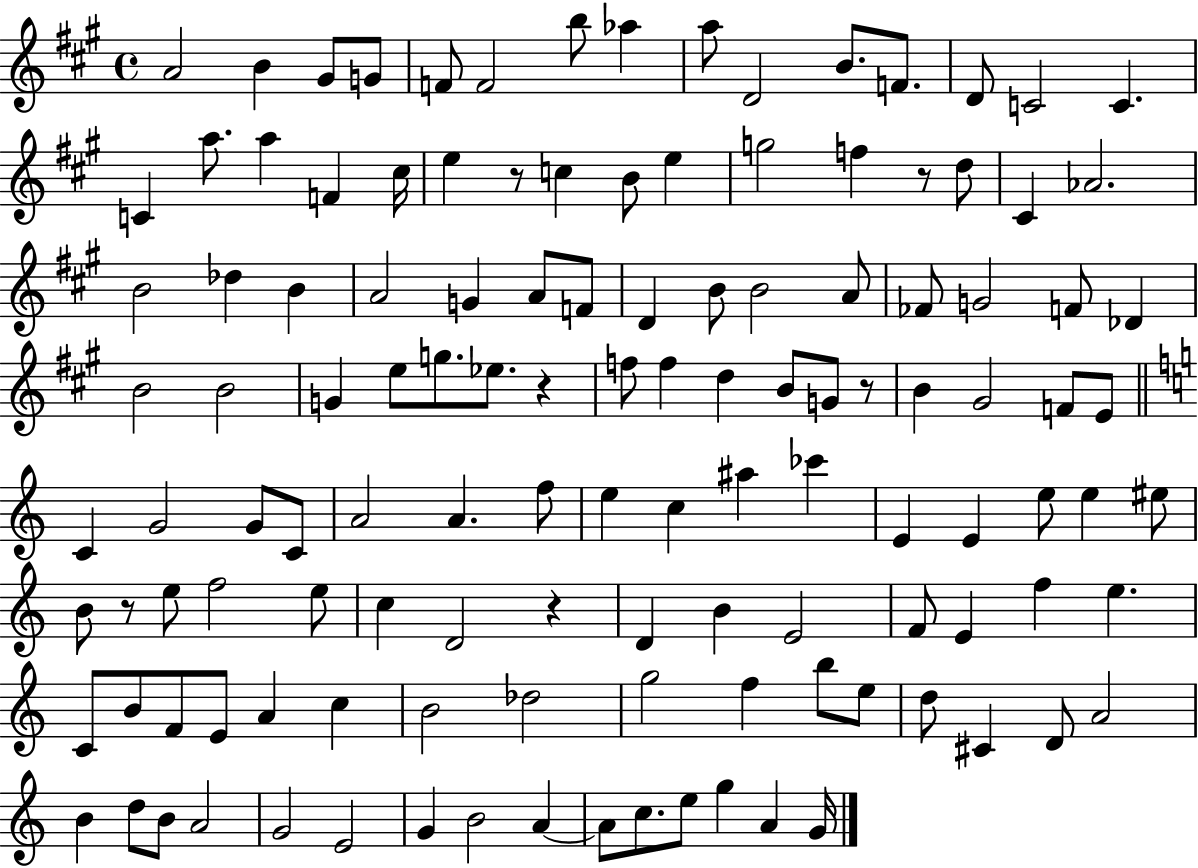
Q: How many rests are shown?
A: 6